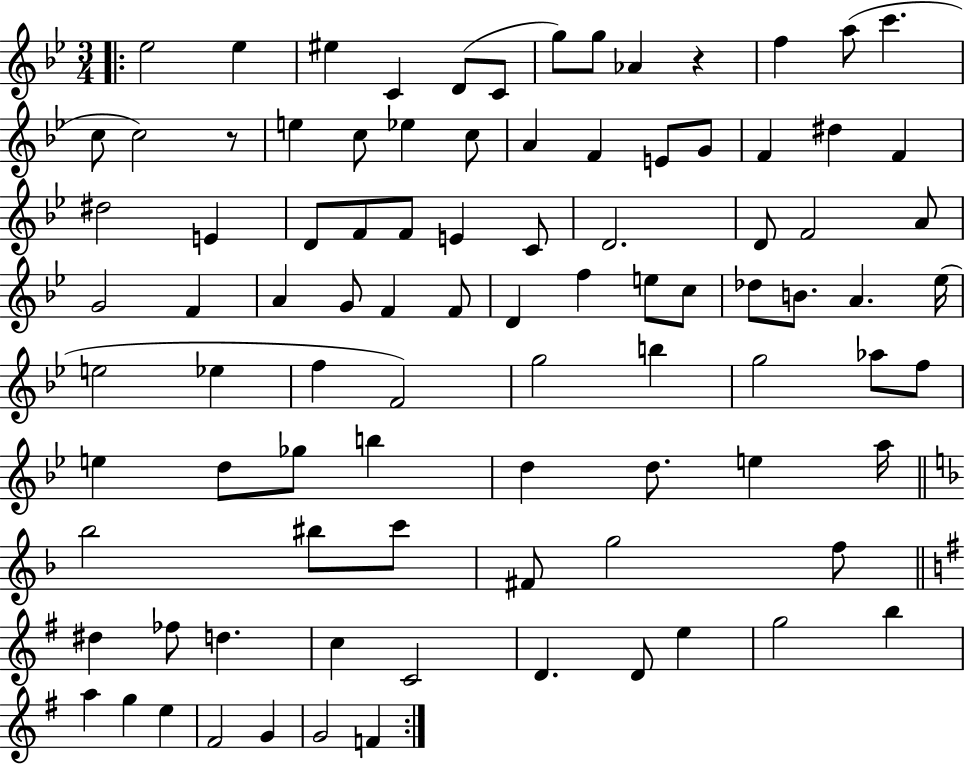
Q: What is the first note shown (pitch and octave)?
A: Eb5